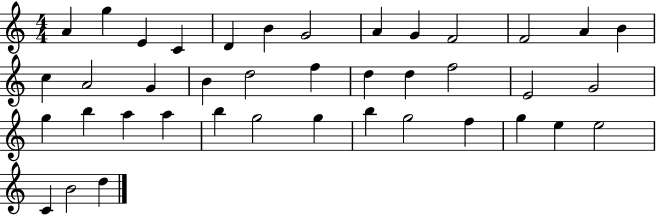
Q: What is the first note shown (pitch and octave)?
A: A4